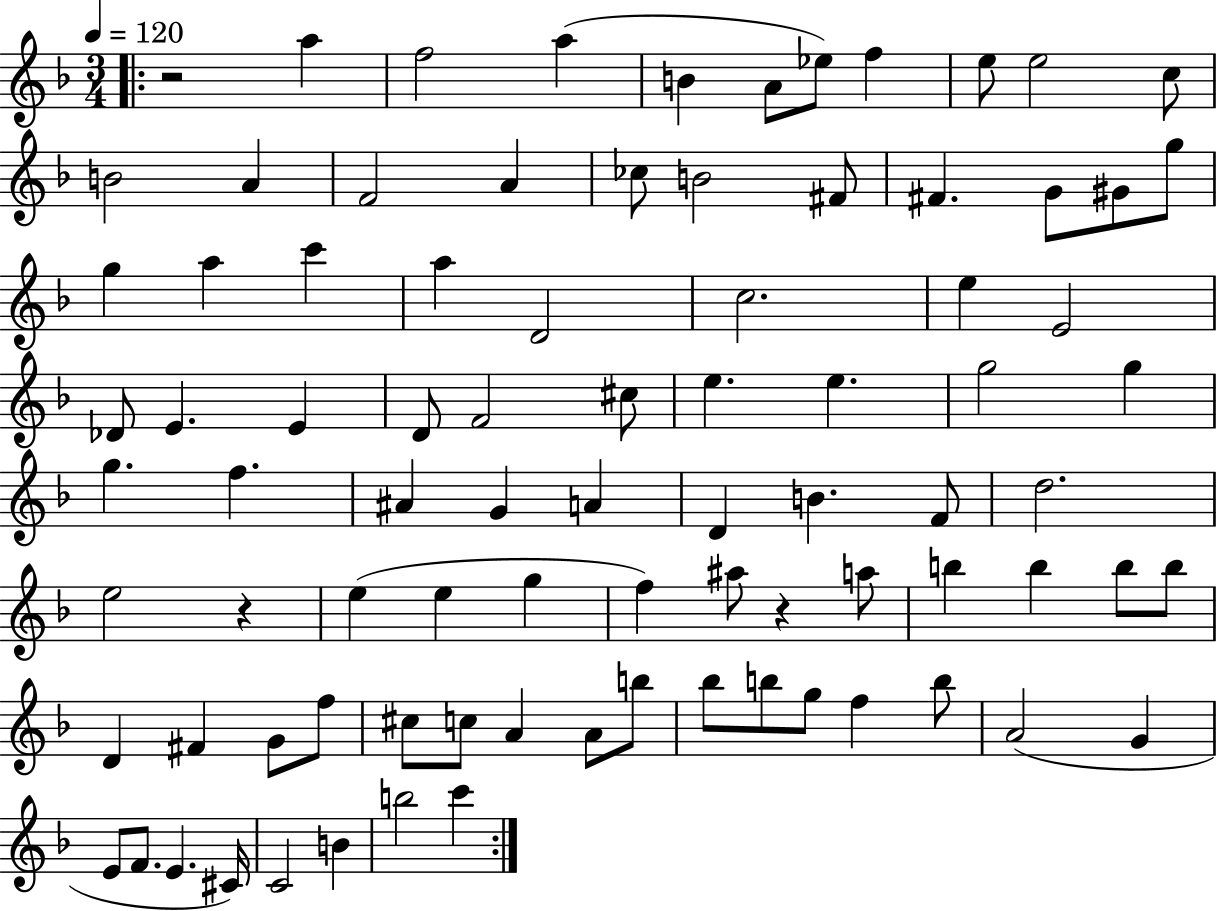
{
  \clef treble
  \numericTimeSignature
  \time 3/4
  \key f \major
  \tempo 4 = 120
  \repeat volta 2 { \bar ".|:" r2 a''4 | f''2 a''4( | b'4 a'8 ees''8) f''4 | e''8 e''2 c''8 | \break b'2 a'4 | f'2 a'4 | ces''8 b'2 fis'8 | fis'4. g'8 gis'8 g''8 | \break g''4 a''4 c'''4 | a''4 d'2 | c''2. | e''4 e'2 | \break des'8 e'4. e'4 | d'8 f'2 cis''8 | e''4. e''4. | g''2 g''4 | \break g''4. f''4. | ais'4 g'4 a'4 | d'4 b'4. f'8 | d''2. | \break e''2 r4 | e''4( e''4 g''4 | f''4) ais''8 r4 a''8 | b''4 b''4 b''8 b''8 | \break d'4 fis'4 g'8 f''8 | cis''8 c''8 a'4 a'8 b''8 | bes''8 b''8 g''8 f''4 b''8 | a'2( g'4 | \break e'8 f'8. e'4. cis'16) | c'2 b'4 | b''2 c'''4 | }
}